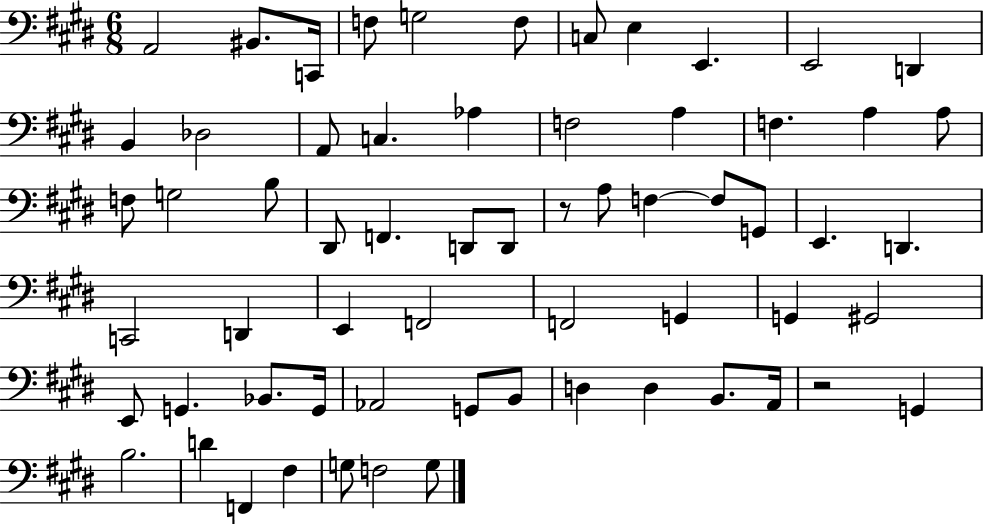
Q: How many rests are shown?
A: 2